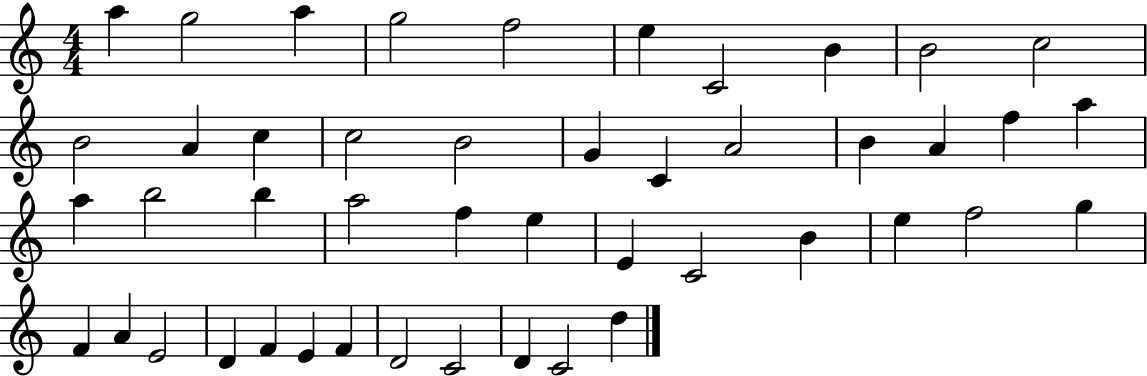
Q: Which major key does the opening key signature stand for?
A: C major